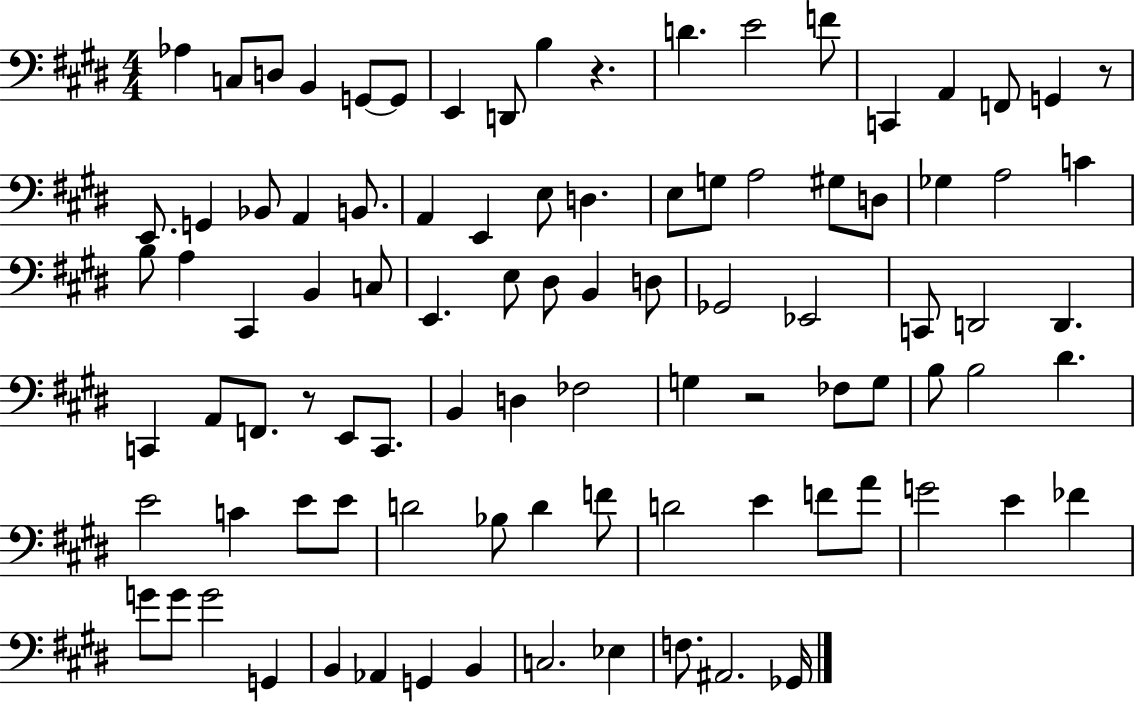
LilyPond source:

{
  \clef bass
  \numericTimeSignature
  \time 4/4
  \key e \major
  aes4 c8 d8 b,4 g,8~ g,8 | e,4 d,8 b4 r4. | d'4. e'2 f'8 | c,4 a,4 f,8 g,4 r8 | \break e,8. g,4 bes,8 a,4 b,8. | a,4 e,4 e8 d4. | e8 g8 a2 gis8 d8 | ges4 a2 c'4 | \break b8 a4 cis,4 b,4 c8 | e,4. e8 dis8 b,4 d8 | ges,2 ees,2 | c,8 d,2 d,4. | \break c,4 a,8 f,8. r8 e,8 c,8. | b,4 d4 fes2 | g4 r2 fes8 g8 | b8 b2 dis'4. | \break e'2 c'4 e'8 e'8 | d'2 bes8 d'4 f'8 | d'2 e'4 f'8 a'8 | g'2 e'4 fes'4 | \break g'8 g'8 g'2 g,4 | b,4 aes,4 g,4 b,4 | c2. ees4 | f8. ais,2. ges,16 | \break \bar "|."
}